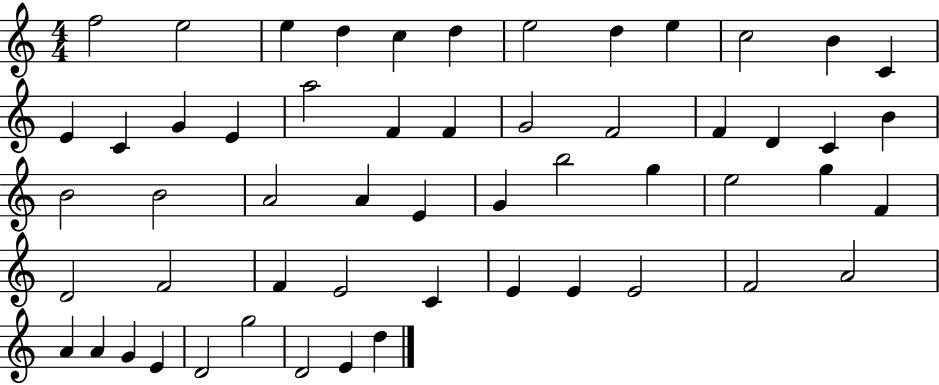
F5/h E5/h E5/q D5/q C5/q D5/q E5/h D5/q E5/q C5/h B4/q C4/q E4/q C4/q G4/q E4/q A5/h F4/q F4/q G4/h F4/h F4/q D4/q C4/q B4/q B4/h B4/h A4/h A4/q E4/q G4/q B5/h G5/q E5/h G5/q F4/q D4/h F4/h F4/q E4/h C4/q E4/q E4/q E4/h F4/h A4/h A4/q A4/q G4/q E4/q D4/h G5/h D4/h E4/q D5/q